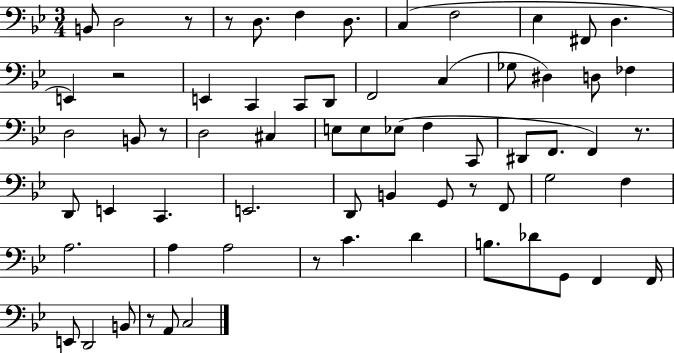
X:1
T:
M:3/4
L:1/8
K:Bb clef=bass
=B,, D,4 z | z D,3/2 F,2 D,3/2 | (C,2 F,4 | E,2 ^F,, D,3 |
=E,,2) z4 | =E,,2 C,,2 C,, D,, | F,,4 (C,2 | _G, ^D,2) =D, _F,2 |
D,4 =B,, z | D,4 ^C,2 | =E, =E, (_E, F,2 C,, | ^D,, F,,3/2 F,,2) z3/2 |
D,, =E,,2 C,,3 | =E,,6 | D,, =B,,2 G,, z F,, | G,4 F,2 |
A,6 | A,2 A,4 | z C3 D2 | =B,3/2 _D G,, F,,2 F,,/2 |
=E,, D,,4 =B,, | z A,, C,4 |]